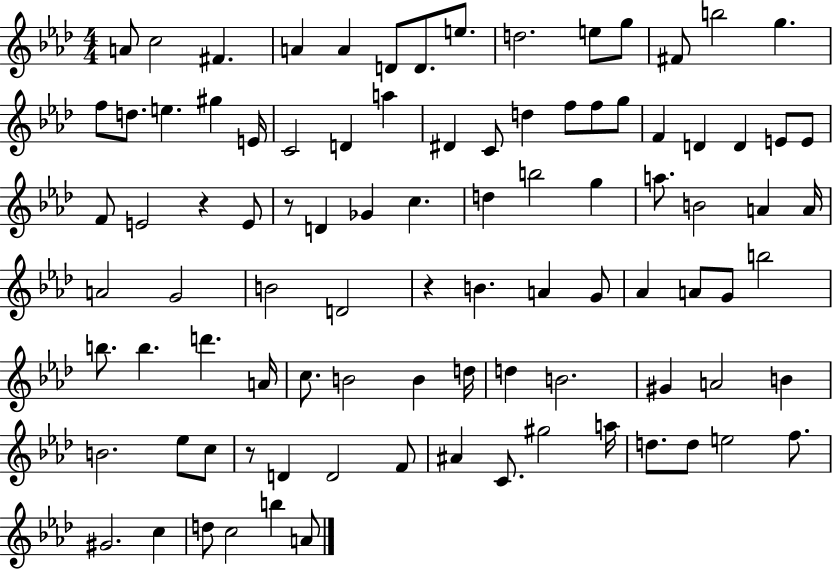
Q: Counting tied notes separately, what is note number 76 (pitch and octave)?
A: F4